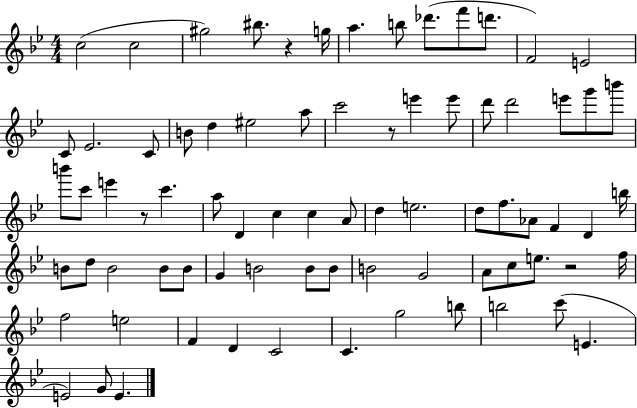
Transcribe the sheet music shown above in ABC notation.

X:1
T:
M:4/4
L:1/8
K:Bb
(c4 c4 | ^g4) ^b3/2 z2 =g/2 | a3 =b (_d'3/2 f' =d'3/2 | F4) =E4 |
C E6 C | =B d2 ^e4 a | c'4 z =e'2 =e' | d' d'4 =e' g' =b' |
=b' c' =e'2 z c'3 | a D2 c2 c2 A | d2 =e6 | d f3/2 _A F2 D2 =b/2 |
=B d =B4 =B =B | G2 =B4 =B =B | =B4 G4 | A c =e3/2 z4 f/2 |
f4 =e4 | F2 D2 C4 | C3 g4 =b | =b4 (c' =E3 |
=E4) G =E3 |]